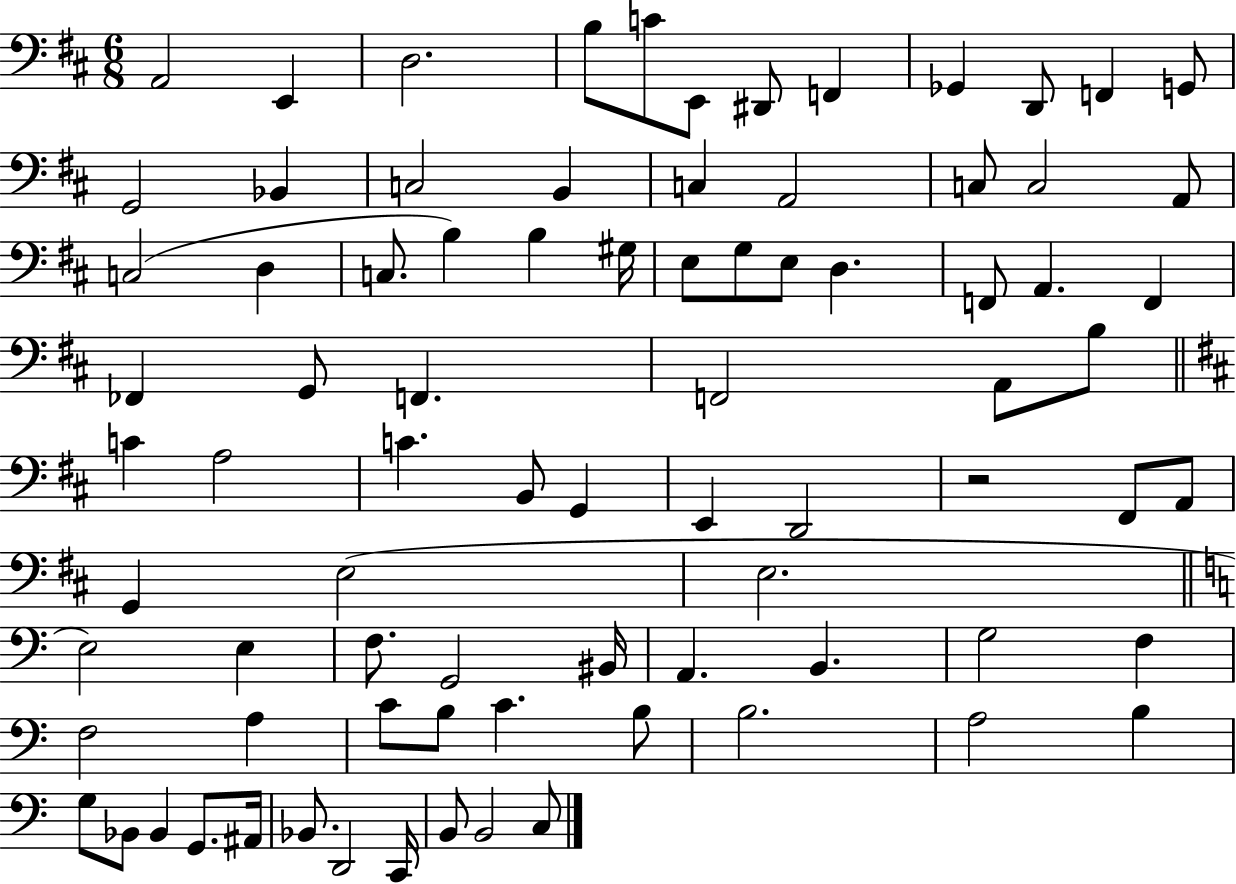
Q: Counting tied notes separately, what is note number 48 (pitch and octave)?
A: F#2